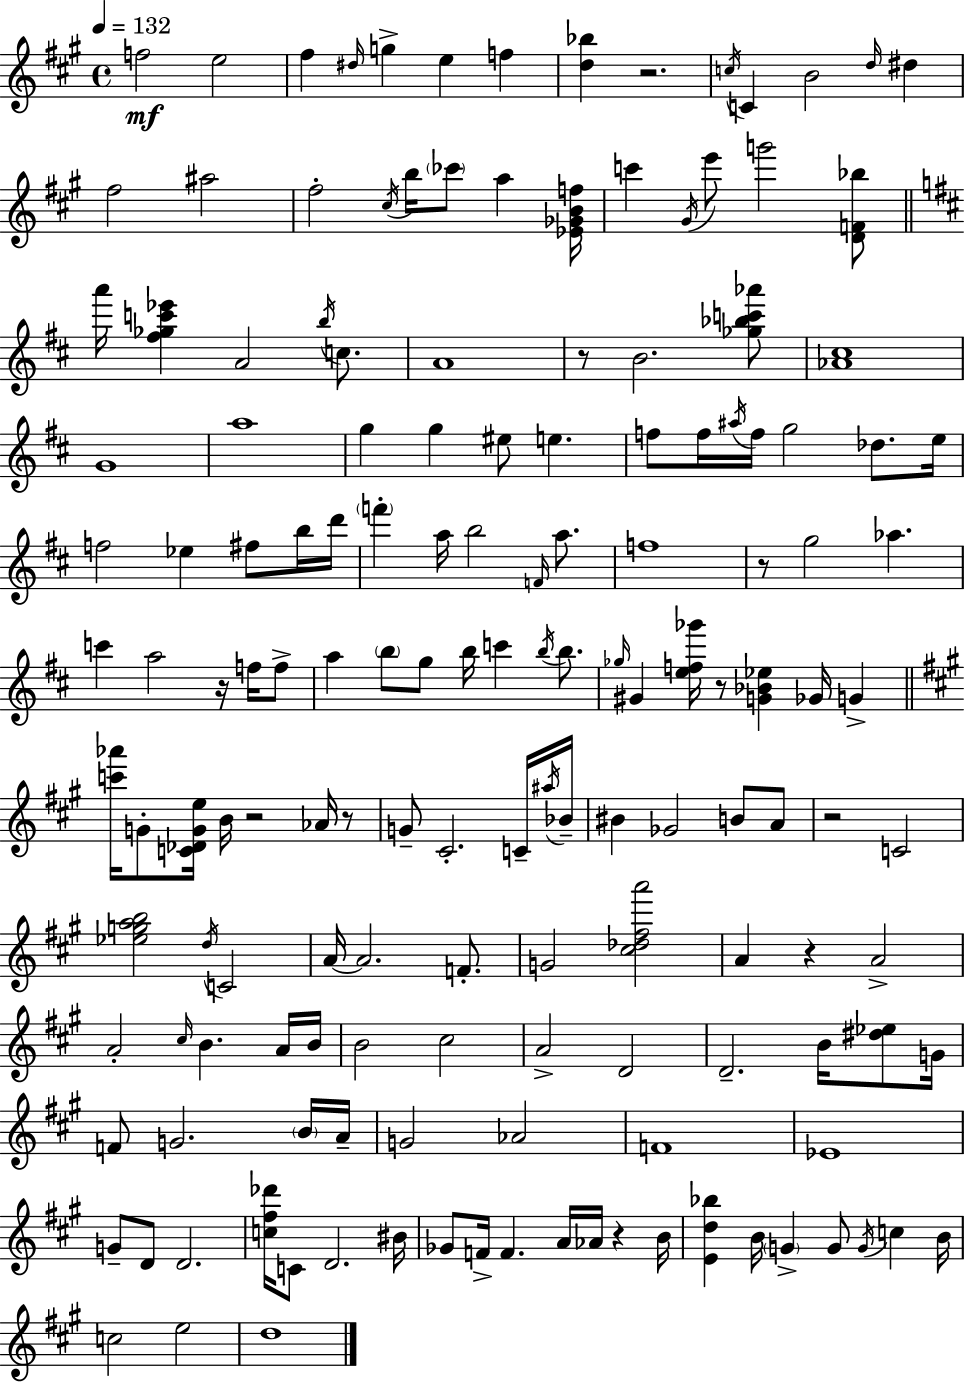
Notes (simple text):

F5/h E5/h F#5/q {D#5/s} G5/q E5/q F5/q [D5,Bb5]/q R/h. {C5/s} C4/q B4/h {D5/s} D#5/q F#5/h A#5/h F#5/h {C#5/s} B5/s Cb6/e A5/q [Eb4,Gb4,B4,F5]/s C6/q {G#4/s} E6/e G6/h [D4,F4,Bb5]/e A6/s [F#5,Gb5,C6,Eb6]/q A4/h {B5/s} C5/e. A4/w R/e B4/h. [Gb5,Bb5,C6,Ab6]/e [Ab4,C#5]/w G4/w A5/w G5/q G5/q E#5/e E5/q. F5/e F5/s {A#5/s} F5/s G5/h Db5/e. E5/s F5/h Eb5/q F#5/e B5/s D6/s F6/q A5/s B5/h {F4/s} A5/e. F5/w R/e G5/h Ab5/q. C6/q A5/h R/s F5/s F5/e A5/q B5/e G5/e B5/s C6/q {B5/s} B5/e. {Gb5/s} G#4/q [E5,F5,Gb6]/s R/e [G4,Bb4,Eb5]/q Gb4/s G4/q [C6,Ab6]/s G4/e [C4,Db4,G4,E5]/s B4/s R/h Ab4/s R/e G4/e C#4/h. C4/s {A#5/s} Bb4/s B#4/q Gb4/h B4/e A4/e R/h C4/h [Eb5,G5,A5,B5]/h {D5/s} C4/h A4/s A4/h. F4/e. G4/h [C#5,Db5,F#5,A6]/h A4/q R/q A4/h A4/h {C#5/s} B4/q. A4/s B4/s B4/h C#5/h A4/h D4/h D4/h. B4/s [D#5,Eb5]/e G4/s F4/e G4/h. B4/s A4/s G4/h Ab4/h F4/w Eb4/w G4/e D4/e D4/h. [C5,F#5,Db6]/s C4/e D4/h. B#4/s Gb4/e F4/s F4/q. A4/s Ab4/s R/q B4/s [E4,D5,Bb5]/q B4/s G4/q G4/e {G4/s} C5/q B4/s C5/h E5/h D5/w